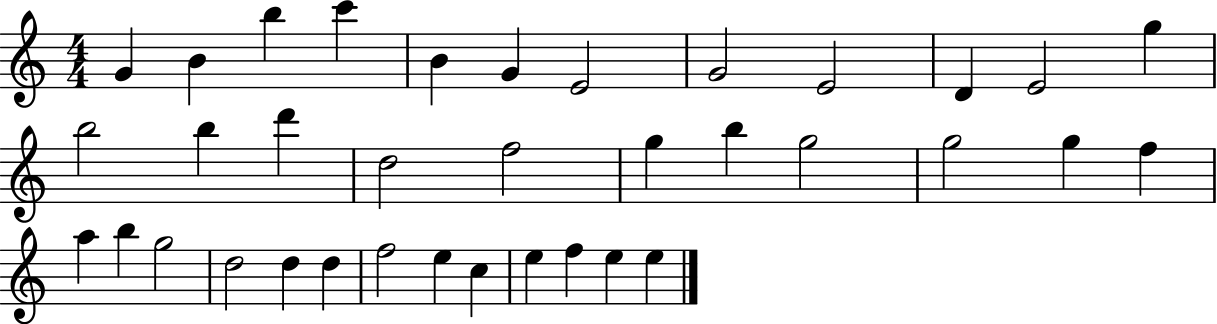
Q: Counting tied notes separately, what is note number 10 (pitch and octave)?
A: D4